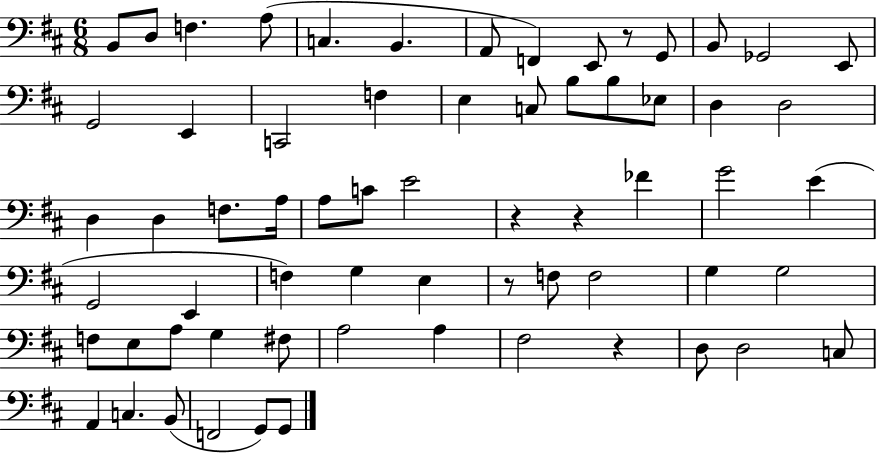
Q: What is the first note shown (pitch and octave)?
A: B2